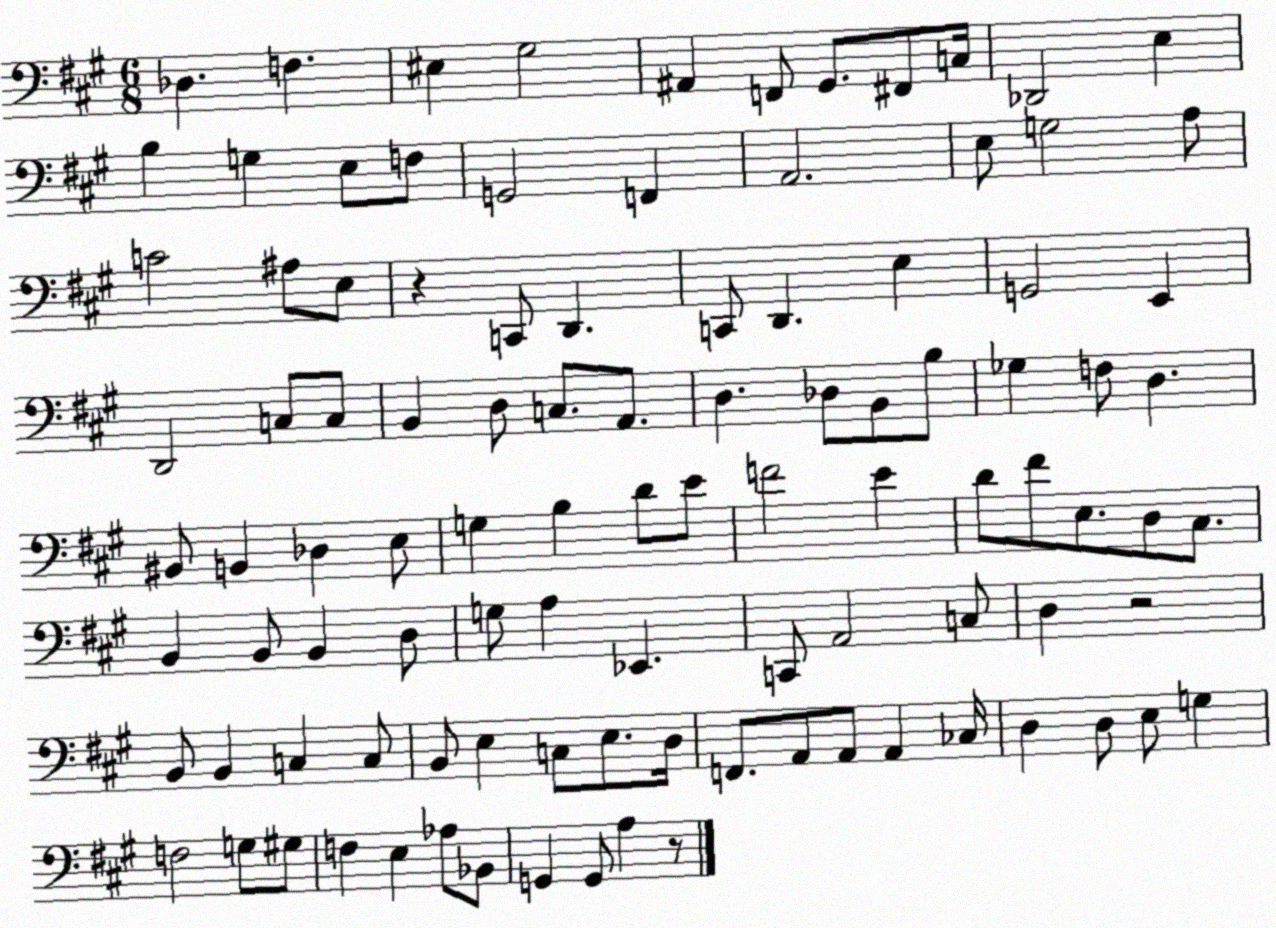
X:1
T:
M:6/8
L:1/8
K:A clef=bass
_D,3 =F,3 | ^E,2 G,4 | ^A,,2 =F,, G,,3/2 ^F,, =C,/2 | _D,,4 E,2 |
B,2 =G,2 E, =F, | =G,,4 =F,,2 | A,,6 | E, =G,4 A, |
=C4 ^A, E, | z2 =C,, D,,3 | =C,, D,,3 E,2 | =G,,4 E,,2 |
D,,4 =C, =C, | B,,2 D, =C,3/2 A,,3/2 | D,3 _D, B,, B, | _G,2 =F, D,3 |
^B,, =B,,2 _D,2 E, | =G,2 B,2 D E | =F4 E2 | D F E,3/2 D, C,3/2 |
B,,2 B,, B,,2 D, | =G, A,2 _E,,3 | =C,, A,,4 =C, | D,2 z4 |
B,, B,,2 =C,2 =C, | B,, E,2 =C, E,3/2 D,/2 | =F,,3/2 A,, A,, A,,2 _C,/2 | D,2 D, E, =G,2 |
=F,4 =G, ^G, | =F,2 E,2 _A, _B,, | =G,,2 =G,, A,2 z |]